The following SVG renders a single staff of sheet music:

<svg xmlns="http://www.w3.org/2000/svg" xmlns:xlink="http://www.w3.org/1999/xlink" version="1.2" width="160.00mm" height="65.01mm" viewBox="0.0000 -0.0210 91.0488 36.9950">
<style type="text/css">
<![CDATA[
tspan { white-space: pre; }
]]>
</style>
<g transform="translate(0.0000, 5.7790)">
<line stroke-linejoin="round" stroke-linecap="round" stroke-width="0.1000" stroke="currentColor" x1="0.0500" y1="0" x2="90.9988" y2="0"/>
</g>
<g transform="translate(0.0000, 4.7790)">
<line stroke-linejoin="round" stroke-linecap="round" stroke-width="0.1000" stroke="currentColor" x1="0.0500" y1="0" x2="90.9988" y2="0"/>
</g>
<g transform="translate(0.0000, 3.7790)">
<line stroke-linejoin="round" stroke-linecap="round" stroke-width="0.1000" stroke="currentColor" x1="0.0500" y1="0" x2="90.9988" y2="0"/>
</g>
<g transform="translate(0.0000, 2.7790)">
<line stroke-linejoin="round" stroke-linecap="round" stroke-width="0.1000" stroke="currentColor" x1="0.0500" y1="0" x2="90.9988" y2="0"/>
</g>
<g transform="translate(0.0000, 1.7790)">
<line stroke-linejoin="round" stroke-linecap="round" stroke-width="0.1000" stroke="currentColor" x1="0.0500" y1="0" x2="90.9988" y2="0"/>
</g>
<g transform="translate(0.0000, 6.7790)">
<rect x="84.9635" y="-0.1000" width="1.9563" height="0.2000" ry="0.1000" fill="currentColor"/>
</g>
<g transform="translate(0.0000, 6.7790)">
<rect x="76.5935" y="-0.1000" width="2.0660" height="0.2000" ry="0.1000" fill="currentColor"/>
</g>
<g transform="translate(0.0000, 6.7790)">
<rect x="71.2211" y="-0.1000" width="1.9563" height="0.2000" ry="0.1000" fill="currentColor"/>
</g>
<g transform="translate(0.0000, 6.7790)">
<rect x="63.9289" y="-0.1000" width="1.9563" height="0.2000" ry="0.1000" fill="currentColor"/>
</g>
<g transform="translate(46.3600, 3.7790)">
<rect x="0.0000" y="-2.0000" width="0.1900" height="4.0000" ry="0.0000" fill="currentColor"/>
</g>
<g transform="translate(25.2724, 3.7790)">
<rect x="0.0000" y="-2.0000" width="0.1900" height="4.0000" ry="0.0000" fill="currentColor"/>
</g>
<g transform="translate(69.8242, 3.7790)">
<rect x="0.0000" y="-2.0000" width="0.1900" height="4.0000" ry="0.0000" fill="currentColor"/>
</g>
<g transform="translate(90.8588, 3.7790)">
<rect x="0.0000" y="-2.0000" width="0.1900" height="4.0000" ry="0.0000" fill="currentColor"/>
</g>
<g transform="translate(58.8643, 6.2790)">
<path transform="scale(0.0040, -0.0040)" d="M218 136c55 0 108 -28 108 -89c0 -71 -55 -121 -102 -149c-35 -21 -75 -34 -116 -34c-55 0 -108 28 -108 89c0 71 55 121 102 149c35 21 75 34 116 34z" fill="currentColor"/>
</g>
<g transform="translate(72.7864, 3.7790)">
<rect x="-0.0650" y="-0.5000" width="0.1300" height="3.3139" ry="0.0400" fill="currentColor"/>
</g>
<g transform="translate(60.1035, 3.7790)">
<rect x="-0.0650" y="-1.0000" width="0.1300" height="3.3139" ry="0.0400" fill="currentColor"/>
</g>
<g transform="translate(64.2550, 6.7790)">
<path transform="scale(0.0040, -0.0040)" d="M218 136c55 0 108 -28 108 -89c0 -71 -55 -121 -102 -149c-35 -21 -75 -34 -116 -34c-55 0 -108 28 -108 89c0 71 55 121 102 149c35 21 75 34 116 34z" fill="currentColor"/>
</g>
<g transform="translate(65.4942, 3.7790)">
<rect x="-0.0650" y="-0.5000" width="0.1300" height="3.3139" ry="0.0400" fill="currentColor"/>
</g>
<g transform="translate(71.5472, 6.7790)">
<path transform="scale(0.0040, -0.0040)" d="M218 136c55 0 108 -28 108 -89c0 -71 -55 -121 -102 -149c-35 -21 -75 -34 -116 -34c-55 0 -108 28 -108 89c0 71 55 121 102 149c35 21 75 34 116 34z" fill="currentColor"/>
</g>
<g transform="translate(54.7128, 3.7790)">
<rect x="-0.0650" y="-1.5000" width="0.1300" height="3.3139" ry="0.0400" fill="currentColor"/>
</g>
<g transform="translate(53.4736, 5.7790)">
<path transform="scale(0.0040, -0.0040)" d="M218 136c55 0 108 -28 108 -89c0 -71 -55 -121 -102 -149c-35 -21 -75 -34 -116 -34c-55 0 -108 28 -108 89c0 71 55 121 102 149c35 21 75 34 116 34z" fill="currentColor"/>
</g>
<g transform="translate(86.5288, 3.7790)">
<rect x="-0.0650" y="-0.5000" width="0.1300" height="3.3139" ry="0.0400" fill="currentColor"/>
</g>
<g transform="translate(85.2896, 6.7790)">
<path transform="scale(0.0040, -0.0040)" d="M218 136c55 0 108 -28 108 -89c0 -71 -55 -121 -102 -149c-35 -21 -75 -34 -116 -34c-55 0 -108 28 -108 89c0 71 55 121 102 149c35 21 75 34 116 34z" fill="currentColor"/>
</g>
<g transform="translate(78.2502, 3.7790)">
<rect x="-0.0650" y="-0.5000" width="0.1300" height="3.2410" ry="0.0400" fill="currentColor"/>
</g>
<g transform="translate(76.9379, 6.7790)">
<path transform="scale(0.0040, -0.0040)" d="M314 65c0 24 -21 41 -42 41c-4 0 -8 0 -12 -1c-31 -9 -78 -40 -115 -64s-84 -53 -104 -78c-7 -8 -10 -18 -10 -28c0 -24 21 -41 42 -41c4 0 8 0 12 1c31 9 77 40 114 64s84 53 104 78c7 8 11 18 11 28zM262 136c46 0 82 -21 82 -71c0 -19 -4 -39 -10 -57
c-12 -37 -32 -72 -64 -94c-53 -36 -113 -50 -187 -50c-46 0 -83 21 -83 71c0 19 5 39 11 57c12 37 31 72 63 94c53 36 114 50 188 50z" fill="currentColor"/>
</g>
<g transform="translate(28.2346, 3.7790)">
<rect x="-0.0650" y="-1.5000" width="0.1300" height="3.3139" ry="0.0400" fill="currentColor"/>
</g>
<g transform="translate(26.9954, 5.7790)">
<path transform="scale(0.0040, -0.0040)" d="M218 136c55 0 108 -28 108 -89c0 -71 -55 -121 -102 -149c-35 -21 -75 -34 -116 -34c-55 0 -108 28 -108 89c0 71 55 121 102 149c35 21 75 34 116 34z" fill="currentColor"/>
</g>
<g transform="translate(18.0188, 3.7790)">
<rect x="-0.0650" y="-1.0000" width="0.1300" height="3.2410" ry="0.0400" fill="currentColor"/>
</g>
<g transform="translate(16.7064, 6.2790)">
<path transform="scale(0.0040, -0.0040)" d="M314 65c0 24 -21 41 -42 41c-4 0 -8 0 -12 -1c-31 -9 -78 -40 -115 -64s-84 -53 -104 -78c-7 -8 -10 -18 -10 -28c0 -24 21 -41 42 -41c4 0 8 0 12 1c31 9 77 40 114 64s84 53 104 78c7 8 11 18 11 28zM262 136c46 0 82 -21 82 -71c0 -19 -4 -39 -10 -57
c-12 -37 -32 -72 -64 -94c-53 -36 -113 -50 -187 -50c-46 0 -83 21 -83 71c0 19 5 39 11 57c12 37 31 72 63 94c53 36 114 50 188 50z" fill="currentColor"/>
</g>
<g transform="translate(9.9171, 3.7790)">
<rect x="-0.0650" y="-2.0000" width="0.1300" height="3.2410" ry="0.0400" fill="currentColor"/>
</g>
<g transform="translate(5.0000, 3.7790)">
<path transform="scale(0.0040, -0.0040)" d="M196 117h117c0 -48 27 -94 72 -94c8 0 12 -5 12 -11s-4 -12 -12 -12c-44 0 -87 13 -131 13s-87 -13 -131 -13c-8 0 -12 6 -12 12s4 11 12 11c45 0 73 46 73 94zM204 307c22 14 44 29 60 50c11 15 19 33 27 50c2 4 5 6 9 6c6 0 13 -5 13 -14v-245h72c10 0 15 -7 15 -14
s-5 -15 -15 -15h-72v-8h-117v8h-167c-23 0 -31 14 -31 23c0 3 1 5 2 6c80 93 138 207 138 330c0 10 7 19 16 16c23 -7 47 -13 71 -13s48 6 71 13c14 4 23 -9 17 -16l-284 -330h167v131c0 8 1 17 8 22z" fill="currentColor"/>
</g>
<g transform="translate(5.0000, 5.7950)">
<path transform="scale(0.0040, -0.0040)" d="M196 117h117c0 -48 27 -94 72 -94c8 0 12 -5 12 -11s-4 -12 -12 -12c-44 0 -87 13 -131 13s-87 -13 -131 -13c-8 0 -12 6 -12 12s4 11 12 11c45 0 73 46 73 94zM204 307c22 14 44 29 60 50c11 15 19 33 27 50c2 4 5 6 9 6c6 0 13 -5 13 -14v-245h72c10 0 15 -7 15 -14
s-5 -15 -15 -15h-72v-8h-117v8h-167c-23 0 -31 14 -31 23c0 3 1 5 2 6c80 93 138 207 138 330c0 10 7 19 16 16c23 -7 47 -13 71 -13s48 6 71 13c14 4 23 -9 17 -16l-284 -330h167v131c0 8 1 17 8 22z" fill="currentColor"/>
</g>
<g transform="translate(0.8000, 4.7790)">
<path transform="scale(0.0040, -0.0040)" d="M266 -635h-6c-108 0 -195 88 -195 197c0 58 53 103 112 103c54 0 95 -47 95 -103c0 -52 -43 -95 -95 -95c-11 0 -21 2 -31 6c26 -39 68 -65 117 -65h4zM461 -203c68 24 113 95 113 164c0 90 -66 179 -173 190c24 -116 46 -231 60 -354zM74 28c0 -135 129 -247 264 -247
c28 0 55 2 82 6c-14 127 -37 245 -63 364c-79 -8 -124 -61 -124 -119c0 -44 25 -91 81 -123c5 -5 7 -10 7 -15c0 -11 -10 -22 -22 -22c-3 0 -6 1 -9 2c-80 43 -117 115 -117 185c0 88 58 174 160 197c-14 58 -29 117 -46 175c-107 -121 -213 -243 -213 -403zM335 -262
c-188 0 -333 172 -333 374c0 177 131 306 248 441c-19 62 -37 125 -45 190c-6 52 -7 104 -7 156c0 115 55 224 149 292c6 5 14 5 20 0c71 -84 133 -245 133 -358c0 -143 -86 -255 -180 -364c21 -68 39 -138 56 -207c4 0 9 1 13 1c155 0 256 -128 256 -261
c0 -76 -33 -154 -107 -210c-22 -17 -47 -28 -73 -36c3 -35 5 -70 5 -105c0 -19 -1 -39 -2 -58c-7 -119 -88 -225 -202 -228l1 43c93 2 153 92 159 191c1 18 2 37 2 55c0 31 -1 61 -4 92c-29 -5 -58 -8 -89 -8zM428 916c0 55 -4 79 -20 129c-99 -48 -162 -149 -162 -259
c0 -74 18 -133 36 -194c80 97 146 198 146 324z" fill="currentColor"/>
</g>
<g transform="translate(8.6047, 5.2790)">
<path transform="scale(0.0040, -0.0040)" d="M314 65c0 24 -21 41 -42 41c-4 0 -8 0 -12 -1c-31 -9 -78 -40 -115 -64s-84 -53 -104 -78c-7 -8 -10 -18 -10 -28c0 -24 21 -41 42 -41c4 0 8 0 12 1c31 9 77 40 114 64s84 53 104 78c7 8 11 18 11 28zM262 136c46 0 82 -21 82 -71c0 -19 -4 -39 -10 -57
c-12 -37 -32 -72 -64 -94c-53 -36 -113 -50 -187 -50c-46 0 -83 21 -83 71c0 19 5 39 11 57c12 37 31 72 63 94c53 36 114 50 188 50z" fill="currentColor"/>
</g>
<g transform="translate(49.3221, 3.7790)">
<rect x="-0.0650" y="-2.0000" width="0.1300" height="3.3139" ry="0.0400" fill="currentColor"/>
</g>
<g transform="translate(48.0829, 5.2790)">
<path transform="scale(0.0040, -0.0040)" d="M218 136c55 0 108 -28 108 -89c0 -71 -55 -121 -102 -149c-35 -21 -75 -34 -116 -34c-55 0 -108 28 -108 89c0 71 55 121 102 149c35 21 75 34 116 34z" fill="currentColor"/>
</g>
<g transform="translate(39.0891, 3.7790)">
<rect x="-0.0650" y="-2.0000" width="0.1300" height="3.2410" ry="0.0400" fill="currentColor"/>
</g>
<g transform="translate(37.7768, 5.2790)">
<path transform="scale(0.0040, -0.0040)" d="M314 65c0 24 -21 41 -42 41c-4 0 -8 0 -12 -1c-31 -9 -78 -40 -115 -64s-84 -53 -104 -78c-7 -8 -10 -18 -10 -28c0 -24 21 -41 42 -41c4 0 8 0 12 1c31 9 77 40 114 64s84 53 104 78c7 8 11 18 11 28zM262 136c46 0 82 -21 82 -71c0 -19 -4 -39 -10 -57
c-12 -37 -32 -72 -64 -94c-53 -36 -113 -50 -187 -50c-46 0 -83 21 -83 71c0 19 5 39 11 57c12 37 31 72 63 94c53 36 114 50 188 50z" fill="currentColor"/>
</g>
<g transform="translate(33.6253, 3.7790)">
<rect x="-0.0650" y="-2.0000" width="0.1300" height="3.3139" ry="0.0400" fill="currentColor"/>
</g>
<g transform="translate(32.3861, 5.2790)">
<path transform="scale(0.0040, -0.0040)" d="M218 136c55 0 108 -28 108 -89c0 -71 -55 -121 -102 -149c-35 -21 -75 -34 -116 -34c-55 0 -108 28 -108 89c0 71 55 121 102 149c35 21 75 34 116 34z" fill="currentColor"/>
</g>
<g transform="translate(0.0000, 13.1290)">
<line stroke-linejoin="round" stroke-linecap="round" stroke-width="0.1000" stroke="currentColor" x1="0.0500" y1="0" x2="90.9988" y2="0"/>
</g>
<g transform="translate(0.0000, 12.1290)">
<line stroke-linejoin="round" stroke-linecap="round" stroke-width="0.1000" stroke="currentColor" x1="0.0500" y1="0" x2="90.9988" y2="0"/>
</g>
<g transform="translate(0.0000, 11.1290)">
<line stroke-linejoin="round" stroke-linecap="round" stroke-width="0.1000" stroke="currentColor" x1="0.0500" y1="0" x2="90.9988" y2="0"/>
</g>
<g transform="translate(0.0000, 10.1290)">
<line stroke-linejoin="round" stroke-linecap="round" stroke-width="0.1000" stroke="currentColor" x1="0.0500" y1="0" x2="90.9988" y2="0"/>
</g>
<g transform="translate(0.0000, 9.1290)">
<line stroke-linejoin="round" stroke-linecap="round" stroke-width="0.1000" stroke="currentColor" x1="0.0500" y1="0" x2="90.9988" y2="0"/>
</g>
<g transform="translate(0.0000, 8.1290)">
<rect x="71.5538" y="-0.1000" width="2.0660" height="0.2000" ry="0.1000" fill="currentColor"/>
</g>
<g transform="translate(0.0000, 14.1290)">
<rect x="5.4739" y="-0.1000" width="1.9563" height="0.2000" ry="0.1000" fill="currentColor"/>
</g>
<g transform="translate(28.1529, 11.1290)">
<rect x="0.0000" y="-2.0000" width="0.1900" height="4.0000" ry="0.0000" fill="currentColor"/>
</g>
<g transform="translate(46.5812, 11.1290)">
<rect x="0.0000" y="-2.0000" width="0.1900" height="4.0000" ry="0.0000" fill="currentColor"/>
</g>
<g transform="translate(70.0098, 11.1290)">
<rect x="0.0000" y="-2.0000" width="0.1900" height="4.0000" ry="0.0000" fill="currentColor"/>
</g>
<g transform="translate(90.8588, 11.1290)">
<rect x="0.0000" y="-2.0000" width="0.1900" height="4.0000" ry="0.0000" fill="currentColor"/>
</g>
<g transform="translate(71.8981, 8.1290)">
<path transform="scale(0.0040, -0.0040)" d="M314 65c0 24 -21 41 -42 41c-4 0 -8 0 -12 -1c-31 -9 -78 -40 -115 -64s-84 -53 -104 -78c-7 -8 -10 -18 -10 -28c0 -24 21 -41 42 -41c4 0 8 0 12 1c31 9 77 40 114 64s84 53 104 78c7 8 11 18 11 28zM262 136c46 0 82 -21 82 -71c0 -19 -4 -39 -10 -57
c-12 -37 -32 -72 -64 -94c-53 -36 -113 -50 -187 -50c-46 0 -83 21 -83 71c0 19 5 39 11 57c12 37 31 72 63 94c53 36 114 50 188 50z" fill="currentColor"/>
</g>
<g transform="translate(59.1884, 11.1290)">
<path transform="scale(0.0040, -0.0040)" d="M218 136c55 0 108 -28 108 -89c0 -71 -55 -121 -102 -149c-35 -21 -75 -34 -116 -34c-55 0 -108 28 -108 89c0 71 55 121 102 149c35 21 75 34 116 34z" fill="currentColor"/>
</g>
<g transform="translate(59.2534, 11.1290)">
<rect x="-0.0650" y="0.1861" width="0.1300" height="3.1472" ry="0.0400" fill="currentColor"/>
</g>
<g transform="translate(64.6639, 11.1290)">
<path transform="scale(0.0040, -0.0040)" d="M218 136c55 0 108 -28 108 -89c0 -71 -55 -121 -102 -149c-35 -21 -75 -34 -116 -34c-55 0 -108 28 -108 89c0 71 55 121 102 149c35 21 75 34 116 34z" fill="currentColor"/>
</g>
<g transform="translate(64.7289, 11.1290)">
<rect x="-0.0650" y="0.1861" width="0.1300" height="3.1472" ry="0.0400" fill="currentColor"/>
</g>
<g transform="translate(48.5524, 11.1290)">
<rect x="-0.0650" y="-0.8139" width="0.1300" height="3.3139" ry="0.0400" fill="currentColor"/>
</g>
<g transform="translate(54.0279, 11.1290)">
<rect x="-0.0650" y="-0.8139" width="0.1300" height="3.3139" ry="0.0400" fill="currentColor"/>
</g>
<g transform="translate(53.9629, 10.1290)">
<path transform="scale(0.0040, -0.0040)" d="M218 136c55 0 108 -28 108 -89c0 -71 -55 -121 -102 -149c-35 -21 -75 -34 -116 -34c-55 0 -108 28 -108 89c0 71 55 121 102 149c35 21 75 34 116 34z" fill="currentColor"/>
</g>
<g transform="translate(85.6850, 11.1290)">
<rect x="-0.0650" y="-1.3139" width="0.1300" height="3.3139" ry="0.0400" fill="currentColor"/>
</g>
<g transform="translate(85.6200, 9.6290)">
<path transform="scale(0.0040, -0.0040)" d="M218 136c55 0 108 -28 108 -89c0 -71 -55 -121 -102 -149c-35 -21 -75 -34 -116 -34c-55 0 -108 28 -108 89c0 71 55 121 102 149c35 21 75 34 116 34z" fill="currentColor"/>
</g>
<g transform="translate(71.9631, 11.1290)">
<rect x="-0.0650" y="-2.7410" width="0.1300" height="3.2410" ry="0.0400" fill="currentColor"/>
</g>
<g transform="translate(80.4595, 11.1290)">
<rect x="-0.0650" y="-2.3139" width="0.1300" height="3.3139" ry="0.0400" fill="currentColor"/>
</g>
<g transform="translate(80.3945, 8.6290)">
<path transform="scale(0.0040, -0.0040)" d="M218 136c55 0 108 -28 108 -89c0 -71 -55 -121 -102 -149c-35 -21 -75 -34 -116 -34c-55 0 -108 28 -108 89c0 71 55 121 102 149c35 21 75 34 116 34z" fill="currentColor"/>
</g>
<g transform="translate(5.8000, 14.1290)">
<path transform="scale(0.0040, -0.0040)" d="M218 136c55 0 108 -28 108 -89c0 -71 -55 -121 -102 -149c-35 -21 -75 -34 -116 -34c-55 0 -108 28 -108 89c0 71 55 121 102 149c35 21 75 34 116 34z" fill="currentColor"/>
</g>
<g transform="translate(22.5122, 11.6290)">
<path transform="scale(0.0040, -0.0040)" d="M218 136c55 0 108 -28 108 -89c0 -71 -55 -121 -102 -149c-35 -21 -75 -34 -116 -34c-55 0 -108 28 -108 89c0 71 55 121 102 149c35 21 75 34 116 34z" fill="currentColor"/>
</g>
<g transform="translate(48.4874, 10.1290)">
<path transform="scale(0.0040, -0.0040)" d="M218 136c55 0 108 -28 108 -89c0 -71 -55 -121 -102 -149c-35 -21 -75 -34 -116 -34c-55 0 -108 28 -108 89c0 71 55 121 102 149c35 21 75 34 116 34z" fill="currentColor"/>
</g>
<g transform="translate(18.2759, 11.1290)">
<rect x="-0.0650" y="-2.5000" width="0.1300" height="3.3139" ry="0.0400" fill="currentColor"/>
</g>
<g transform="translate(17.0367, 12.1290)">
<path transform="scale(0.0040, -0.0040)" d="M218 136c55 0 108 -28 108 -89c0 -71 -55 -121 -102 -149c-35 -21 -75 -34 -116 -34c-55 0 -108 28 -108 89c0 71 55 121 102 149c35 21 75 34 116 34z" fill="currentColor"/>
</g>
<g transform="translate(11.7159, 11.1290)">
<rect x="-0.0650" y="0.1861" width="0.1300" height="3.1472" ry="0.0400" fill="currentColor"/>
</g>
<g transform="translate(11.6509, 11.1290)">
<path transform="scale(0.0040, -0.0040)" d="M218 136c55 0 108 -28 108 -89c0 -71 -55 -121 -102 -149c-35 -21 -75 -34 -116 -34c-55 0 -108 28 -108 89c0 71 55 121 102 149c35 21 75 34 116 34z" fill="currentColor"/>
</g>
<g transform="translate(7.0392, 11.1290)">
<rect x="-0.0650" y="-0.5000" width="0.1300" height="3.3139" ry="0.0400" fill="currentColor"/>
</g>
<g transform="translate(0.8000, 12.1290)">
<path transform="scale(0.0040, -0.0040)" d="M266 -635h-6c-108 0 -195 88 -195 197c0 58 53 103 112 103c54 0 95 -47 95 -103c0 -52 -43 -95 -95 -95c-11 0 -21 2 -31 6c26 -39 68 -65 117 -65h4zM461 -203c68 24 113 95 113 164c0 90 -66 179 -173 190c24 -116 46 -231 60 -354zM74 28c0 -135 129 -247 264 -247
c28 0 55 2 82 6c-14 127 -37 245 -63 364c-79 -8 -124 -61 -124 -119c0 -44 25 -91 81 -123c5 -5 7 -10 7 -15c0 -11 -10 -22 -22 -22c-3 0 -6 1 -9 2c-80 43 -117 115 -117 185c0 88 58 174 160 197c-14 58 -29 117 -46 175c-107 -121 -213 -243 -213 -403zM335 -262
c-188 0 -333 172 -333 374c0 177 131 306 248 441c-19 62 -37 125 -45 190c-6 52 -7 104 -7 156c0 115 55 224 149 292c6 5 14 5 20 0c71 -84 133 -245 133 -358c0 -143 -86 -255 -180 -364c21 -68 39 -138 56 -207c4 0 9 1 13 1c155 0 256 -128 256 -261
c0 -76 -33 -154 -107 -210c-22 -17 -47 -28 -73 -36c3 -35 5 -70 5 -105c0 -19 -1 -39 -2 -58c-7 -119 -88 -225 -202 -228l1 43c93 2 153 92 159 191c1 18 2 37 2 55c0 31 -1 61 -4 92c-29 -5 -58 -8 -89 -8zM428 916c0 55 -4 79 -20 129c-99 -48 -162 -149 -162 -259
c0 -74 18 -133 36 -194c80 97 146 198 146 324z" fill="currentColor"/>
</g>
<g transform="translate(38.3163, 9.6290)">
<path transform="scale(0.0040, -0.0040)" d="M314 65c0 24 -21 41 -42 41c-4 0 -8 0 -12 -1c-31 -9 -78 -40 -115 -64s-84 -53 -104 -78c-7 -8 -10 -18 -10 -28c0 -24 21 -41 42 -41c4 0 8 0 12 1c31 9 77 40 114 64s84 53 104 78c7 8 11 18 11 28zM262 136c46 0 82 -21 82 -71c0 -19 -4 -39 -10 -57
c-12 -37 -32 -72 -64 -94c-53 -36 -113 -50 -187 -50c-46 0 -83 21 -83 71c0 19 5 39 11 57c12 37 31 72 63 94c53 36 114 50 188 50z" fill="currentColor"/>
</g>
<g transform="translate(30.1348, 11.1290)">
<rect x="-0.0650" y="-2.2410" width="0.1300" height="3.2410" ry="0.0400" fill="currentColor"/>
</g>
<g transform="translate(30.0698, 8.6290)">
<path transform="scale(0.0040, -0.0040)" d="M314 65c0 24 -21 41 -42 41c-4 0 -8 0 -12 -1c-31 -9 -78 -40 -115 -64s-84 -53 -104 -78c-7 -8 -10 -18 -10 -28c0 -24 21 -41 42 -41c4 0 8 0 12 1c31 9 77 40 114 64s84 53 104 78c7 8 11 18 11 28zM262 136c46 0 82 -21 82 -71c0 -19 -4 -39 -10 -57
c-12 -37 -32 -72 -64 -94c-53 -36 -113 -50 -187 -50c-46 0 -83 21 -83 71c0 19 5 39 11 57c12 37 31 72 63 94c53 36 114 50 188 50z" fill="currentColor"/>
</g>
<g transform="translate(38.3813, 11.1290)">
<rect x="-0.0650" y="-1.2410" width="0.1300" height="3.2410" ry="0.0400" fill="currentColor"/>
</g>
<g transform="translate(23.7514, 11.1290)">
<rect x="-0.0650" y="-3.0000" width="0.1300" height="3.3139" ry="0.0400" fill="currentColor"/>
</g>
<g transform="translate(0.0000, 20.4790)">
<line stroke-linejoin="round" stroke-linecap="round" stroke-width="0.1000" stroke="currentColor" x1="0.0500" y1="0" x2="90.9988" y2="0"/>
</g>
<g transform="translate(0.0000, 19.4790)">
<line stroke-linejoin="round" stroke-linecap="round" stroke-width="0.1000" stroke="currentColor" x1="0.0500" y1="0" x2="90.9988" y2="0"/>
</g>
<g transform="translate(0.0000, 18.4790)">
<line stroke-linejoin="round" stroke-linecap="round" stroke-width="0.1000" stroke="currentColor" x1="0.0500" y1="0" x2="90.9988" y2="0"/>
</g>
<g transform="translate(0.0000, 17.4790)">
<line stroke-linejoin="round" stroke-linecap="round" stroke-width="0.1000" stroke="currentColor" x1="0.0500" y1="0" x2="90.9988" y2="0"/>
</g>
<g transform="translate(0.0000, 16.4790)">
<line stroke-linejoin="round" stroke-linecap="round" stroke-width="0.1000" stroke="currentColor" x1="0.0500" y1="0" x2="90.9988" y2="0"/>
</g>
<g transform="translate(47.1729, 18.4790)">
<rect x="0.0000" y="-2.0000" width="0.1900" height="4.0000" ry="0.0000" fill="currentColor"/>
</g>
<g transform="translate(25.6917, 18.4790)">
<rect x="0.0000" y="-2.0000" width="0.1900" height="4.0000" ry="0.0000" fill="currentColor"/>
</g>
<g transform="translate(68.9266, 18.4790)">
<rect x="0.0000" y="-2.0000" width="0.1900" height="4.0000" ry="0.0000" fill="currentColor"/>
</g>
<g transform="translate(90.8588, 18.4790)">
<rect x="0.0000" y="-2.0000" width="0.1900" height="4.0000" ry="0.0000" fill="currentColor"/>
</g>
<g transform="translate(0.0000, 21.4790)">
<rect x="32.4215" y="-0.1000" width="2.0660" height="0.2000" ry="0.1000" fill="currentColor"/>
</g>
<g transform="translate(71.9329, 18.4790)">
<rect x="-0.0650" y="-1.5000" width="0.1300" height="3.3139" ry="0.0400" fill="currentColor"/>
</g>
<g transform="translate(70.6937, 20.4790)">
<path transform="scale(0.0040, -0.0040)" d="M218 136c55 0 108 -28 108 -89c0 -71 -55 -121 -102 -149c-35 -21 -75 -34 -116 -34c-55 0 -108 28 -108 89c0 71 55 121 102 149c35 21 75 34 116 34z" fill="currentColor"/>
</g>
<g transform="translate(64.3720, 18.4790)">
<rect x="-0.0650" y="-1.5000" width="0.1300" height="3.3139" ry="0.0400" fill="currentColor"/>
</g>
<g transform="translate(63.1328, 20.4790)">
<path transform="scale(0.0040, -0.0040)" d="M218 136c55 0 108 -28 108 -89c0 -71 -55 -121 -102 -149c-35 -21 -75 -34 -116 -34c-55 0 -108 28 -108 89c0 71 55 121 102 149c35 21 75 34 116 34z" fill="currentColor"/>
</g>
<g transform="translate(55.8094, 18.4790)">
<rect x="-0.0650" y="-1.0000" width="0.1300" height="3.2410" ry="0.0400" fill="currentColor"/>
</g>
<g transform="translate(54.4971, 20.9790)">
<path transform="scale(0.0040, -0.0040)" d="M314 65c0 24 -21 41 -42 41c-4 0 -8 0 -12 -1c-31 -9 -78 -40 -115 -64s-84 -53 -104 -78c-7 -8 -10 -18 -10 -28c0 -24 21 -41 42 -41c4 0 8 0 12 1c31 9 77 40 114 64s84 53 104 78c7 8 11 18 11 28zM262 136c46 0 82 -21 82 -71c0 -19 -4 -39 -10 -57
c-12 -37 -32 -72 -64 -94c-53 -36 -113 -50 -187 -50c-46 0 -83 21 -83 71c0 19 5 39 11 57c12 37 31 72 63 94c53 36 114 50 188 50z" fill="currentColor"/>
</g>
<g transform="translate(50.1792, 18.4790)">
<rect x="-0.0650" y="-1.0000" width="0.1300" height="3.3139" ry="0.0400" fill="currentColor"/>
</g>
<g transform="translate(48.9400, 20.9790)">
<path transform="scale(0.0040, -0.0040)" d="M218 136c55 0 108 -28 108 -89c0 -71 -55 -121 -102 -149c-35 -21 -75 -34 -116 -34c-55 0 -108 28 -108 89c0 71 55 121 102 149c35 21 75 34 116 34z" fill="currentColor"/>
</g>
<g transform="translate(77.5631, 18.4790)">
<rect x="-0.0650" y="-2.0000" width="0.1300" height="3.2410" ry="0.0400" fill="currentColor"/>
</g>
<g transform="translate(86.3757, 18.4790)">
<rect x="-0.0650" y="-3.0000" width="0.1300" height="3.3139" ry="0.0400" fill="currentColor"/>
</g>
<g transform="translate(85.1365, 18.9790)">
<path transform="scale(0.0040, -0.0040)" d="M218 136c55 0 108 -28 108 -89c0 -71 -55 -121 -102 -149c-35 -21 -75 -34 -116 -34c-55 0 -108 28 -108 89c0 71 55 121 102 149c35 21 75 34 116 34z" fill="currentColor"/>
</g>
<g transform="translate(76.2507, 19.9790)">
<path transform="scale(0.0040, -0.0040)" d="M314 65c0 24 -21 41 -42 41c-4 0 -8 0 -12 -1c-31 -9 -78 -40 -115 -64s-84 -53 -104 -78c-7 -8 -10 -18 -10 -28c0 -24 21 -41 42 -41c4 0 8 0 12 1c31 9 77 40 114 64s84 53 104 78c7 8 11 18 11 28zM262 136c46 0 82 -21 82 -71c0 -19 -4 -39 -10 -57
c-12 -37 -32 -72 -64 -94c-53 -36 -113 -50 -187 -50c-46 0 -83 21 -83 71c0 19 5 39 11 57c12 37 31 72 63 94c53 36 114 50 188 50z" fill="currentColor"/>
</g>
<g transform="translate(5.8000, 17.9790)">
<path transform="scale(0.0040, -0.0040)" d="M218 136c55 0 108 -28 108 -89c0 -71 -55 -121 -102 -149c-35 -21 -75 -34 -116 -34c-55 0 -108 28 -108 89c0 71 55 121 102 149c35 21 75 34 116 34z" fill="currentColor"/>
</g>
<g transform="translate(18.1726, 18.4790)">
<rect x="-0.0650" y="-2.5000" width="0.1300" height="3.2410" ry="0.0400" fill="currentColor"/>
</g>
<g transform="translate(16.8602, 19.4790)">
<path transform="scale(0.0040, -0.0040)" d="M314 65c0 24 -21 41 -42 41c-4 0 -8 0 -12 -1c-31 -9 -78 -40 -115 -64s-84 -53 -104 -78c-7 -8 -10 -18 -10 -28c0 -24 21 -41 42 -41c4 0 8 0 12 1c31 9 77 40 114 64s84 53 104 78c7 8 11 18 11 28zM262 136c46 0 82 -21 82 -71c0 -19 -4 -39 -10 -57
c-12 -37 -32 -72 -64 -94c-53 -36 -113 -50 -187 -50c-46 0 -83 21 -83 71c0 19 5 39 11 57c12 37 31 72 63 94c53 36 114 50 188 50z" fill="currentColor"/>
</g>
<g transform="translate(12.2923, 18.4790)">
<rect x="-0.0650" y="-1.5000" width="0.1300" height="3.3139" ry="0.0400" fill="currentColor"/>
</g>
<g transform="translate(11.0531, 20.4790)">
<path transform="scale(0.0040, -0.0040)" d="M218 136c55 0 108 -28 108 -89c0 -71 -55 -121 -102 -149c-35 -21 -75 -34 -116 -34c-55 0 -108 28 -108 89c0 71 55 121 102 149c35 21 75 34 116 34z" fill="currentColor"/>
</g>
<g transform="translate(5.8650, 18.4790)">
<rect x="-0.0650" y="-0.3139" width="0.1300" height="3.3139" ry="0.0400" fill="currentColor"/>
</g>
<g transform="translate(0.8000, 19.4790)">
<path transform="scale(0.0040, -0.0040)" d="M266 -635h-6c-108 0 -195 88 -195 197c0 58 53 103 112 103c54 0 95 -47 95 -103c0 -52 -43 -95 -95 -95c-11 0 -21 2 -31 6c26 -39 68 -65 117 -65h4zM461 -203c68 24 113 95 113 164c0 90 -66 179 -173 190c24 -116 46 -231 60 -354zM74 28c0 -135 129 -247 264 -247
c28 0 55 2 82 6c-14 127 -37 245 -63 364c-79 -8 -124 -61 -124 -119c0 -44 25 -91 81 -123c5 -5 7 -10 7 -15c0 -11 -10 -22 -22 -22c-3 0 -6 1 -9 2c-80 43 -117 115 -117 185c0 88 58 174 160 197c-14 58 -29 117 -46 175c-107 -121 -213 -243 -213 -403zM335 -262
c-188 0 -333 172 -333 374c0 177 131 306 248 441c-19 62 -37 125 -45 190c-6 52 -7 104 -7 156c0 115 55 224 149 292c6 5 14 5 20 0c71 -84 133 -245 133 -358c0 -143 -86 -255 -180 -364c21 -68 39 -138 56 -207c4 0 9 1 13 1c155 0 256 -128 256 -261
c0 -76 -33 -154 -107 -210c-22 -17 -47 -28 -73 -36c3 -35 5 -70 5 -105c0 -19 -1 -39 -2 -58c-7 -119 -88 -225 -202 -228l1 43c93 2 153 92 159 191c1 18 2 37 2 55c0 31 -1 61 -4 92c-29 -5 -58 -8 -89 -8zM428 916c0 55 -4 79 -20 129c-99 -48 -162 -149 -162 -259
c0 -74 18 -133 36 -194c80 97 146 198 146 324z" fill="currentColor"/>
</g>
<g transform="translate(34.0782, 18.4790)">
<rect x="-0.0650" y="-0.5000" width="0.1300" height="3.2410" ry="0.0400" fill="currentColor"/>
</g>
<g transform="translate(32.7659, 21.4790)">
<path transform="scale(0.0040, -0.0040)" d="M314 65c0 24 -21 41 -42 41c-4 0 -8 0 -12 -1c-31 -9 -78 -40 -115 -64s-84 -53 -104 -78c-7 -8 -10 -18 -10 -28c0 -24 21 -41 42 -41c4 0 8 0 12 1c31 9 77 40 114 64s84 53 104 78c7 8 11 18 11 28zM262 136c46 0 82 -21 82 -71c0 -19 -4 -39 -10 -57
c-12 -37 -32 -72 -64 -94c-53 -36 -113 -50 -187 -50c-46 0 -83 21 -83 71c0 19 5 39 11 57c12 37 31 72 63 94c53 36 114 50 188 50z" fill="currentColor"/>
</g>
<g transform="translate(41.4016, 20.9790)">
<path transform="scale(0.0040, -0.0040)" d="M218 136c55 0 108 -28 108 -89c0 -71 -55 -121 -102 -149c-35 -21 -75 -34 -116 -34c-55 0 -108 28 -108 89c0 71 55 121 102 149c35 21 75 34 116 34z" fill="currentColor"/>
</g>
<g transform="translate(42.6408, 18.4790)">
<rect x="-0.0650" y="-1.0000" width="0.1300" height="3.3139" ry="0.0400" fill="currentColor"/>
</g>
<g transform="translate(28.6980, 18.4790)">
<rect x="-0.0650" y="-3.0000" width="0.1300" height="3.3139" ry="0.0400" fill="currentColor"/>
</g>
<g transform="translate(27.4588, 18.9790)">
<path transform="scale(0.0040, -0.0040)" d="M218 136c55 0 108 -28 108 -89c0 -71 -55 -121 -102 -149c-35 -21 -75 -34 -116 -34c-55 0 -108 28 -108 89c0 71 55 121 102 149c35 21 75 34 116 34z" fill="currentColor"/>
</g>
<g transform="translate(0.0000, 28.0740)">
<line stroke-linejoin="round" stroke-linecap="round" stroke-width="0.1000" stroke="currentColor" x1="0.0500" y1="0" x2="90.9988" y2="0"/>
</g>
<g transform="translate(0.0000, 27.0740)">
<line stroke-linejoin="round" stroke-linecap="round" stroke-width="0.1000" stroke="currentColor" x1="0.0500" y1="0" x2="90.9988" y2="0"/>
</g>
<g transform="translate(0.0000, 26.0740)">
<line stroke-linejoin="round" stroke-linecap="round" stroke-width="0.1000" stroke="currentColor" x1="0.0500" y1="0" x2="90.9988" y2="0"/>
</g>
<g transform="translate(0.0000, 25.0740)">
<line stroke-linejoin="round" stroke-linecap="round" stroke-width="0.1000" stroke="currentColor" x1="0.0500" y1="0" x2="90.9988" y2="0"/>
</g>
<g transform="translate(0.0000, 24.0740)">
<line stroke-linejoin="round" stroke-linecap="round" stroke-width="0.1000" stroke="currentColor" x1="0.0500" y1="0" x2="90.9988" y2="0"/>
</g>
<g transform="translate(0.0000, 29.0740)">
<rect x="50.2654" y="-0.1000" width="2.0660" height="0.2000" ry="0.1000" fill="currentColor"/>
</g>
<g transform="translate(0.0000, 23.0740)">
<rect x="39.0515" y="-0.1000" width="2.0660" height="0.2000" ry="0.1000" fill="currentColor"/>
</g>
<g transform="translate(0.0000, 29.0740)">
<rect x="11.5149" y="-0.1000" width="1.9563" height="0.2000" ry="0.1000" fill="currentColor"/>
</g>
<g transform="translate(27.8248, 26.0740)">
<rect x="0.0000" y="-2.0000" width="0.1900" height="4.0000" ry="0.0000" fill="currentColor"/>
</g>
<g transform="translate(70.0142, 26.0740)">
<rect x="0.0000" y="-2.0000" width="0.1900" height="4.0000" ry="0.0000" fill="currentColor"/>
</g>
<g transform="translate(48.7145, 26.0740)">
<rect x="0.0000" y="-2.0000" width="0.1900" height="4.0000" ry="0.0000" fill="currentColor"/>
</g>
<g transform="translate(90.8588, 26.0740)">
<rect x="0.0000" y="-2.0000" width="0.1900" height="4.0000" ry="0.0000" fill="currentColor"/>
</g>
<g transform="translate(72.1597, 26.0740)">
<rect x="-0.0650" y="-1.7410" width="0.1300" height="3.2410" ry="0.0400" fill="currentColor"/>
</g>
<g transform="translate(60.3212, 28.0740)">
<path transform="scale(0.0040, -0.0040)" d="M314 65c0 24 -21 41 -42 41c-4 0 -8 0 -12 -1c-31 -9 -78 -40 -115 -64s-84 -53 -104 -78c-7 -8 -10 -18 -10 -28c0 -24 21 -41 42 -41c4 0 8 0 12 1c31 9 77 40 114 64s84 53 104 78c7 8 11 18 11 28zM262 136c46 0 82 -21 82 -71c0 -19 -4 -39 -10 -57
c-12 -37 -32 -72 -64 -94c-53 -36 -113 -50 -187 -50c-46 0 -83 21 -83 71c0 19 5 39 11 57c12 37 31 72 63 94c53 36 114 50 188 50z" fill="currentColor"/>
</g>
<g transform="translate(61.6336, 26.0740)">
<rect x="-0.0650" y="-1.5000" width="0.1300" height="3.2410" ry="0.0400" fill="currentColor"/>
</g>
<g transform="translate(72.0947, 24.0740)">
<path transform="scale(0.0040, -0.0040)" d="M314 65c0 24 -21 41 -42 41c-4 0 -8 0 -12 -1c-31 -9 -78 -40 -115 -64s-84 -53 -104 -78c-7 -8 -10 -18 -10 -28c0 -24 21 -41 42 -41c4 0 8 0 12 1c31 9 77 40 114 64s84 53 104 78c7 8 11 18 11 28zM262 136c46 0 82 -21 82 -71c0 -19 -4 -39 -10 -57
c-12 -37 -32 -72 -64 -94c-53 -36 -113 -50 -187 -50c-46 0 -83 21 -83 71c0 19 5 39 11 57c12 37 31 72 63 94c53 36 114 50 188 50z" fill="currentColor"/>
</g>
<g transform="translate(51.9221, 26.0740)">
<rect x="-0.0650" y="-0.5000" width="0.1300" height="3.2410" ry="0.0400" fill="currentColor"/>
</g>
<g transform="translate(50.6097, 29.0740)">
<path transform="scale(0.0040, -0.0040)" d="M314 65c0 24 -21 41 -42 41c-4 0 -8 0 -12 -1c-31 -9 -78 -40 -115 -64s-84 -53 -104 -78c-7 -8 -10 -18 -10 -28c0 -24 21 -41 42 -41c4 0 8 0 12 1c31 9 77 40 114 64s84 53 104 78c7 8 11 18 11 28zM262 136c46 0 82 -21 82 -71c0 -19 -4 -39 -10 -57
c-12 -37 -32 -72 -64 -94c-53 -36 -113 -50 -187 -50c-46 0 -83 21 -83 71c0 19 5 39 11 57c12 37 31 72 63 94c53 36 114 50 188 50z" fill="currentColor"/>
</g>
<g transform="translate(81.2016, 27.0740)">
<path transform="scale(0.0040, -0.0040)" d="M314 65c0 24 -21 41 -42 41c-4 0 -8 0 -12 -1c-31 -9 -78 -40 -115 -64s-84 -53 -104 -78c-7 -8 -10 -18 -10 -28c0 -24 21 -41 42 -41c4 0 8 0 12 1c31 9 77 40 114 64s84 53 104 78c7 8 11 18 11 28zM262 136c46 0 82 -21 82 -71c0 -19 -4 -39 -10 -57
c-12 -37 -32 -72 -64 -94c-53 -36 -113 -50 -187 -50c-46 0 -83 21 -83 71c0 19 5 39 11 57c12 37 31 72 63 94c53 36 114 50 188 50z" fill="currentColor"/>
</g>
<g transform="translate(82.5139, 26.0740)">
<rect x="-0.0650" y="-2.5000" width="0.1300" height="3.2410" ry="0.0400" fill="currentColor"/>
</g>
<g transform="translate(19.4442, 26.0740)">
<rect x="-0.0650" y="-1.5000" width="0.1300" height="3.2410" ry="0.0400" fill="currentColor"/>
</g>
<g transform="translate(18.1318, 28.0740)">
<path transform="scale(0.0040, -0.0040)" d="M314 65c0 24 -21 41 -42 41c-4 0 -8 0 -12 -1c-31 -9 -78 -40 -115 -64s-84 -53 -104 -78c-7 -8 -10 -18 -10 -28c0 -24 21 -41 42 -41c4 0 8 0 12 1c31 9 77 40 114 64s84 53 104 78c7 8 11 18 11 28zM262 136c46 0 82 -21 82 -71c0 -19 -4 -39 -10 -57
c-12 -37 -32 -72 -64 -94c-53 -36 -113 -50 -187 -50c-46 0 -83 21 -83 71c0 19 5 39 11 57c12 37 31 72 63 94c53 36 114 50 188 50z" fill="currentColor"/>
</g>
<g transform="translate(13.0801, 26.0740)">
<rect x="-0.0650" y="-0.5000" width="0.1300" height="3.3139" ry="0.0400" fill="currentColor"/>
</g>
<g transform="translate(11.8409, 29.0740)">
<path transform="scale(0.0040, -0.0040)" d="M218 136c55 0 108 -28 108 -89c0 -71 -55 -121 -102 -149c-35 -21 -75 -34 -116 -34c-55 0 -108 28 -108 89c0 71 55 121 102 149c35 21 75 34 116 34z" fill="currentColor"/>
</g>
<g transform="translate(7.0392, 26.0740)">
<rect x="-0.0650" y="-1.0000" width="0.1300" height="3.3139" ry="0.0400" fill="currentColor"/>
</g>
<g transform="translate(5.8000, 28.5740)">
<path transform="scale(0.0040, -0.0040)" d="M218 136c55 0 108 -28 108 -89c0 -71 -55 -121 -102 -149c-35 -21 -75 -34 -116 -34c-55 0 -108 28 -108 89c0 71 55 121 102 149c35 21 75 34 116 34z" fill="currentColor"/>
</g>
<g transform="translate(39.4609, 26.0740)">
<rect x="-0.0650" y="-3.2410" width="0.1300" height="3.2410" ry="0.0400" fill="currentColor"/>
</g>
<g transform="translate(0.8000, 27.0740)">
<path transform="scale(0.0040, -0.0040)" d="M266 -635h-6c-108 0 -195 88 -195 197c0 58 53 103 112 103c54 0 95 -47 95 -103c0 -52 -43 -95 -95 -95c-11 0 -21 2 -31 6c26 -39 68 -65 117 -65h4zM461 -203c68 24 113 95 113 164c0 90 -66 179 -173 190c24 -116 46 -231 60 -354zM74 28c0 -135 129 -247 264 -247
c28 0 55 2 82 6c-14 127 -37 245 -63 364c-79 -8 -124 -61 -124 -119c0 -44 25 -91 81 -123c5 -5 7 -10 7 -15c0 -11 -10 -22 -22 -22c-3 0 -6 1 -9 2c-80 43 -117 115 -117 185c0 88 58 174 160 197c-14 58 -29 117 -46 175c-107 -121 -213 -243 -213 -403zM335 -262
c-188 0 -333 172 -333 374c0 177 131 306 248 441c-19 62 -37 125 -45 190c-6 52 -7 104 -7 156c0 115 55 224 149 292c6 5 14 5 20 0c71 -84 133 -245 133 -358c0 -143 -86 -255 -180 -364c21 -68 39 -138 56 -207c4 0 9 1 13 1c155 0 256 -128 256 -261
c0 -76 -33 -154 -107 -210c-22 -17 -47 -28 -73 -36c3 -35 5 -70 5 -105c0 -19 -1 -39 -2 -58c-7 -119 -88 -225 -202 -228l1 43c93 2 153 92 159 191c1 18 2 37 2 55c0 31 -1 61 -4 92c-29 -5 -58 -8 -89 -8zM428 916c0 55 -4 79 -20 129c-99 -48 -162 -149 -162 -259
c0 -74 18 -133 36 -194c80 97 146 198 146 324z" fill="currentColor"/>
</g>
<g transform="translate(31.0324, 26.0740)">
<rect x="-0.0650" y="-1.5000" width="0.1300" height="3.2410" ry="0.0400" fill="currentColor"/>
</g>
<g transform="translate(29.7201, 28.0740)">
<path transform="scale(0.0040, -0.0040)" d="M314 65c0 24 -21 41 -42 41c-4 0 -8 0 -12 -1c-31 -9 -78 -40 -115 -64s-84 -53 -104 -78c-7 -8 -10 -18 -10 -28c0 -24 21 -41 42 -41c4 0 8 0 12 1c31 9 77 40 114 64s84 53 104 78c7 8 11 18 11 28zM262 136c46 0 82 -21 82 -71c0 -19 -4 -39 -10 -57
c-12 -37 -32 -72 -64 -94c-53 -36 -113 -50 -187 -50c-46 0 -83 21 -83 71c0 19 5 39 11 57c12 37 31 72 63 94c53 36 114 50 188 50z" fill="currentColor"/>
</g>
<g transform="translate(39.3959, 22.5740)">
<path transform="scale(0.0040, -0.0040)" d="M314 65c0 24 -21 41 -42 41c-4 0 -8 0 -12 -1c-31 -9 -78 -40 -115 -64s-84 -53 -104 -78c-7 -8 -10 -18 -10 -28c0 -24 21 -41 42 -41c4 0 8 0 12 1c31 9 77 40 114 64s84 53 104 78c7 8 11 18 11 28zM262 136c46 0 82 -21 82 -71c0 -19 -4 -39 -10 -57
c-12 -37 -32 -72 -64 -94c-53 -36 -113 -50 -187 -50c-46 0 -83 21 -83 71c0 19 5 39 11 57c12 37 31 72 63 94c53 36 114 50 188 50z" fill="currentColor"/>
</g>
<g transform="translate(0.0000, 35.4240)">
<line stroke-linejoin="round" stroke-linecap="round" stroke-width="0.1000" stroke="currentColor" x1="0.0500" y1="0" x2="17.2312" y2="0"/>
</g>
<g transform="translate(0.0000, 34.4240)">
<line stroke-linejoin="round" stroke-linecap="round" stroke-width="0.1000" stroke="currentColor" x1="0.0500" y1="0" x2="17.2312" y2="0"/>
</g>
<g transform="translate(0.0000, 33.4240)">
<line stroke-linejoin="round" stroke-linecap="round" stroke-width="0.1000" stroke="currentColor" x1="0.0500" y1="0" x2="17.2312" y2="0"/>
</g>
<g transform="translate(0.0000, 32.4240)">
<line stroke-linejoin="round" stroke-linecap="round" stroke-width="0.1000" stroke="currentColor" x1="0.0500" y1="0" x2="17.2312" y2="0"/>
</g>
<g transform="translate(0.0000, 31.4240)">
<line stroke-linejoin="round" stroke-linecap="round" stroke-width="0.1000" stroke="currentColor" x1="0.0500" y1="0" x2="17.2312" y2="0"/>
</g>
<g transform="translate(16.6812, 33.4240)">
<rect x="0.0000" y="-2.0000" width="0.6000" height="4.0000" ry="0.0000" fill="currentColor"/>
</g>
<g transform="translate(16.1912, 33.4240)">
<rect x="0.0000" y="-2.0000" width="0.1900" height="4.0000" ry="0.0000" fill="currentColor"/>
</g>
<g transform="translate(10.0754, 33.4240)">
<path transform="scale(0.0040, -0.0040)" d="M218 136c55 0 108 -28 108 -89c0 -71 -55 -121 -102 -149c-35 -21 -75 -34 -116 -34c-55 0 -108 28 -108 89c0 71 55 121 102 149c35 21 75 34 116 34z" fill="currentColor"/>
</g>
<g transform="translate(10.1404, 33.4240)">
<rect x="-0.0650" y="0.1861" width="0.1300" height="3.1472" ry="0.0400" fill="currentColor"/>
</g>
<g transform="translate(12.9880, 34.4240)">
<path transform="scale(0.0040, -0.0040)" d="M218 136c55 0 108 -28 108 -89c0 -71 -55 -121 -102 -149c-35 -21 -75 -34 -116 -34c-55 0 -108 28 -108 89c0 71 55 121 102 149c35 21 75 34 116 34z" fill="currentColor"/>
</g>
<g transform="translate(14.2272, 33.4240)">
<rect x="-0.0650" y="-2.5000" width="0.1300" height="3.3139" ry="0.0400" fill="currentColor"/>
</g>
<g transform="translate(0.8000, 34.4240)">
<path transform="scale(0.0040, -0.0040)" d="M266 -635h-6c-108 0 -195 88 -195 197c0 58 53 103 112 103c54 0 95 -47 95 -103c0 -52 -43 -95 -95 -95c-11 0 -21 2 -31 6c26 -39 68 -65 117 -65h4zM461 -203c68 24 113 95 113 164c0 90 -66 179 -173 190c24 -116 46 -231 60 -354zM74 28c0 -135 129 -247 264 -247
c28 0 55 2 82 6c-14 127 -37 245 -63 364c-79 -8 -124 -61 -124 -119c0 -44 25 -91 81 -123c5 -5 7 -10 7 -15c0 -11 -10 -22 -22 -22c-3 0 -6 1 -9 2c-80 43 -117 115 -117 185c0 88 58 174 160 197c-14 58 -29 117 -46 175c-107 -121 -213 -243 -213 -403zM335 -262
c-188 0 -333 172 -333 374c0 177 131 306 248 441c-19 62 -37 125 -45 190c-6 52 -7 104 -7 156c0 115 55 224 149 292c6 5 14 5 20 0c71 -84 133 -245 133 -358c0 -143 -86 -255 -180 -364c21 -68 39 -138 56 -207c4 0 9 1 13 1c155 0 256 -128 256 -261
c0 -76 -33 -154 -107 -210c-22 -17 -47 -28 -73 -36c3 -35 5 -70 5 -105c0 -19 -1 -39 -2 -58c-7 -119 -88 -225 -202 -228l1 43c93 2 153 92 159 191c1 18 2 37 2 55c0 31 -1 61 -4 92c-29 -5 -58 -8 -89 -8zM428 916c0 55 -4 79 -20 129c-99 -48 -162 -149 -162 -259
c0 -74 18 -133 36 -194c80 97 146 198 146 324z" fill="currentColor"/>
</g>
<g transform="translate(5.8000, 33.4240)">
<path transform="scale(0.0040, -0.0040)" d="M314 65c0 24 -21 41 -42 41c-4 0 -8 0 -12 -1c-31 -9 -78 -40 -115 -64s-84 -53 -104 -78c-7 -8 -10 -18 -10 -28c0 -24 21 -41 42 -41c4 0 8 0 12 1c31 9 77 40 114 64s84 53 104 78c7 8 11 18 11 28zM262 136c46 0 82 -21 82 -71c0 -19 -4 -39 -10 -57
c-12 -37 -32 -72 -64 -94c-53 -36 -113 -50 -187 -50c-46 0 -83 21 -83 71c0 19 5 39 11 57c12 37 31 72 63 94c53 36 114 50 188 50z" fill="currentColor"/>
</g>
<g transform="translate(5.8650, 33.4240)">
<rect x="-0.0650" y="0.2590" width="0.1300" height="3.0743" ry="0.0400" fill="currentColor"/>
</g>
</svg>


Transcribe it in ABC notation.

X:1
T:
M:4/4
L:1/8
K:C
F4 D4 | E2 F2 F4 | F2 E2 D2 C2 | C2 C4 C2 |
C2 B2 G2 A2 | g4 e4 | d2 d2 B2 B2 | a4 g2 e2 |
c2 E2 G4 | A2 C4 D2 | D2 D4 E2 | E2 F4 A2 |
D2 C2 E4 | E4 b4 | C4 E4 | f4 G4 |
B4 B2 G2 |]